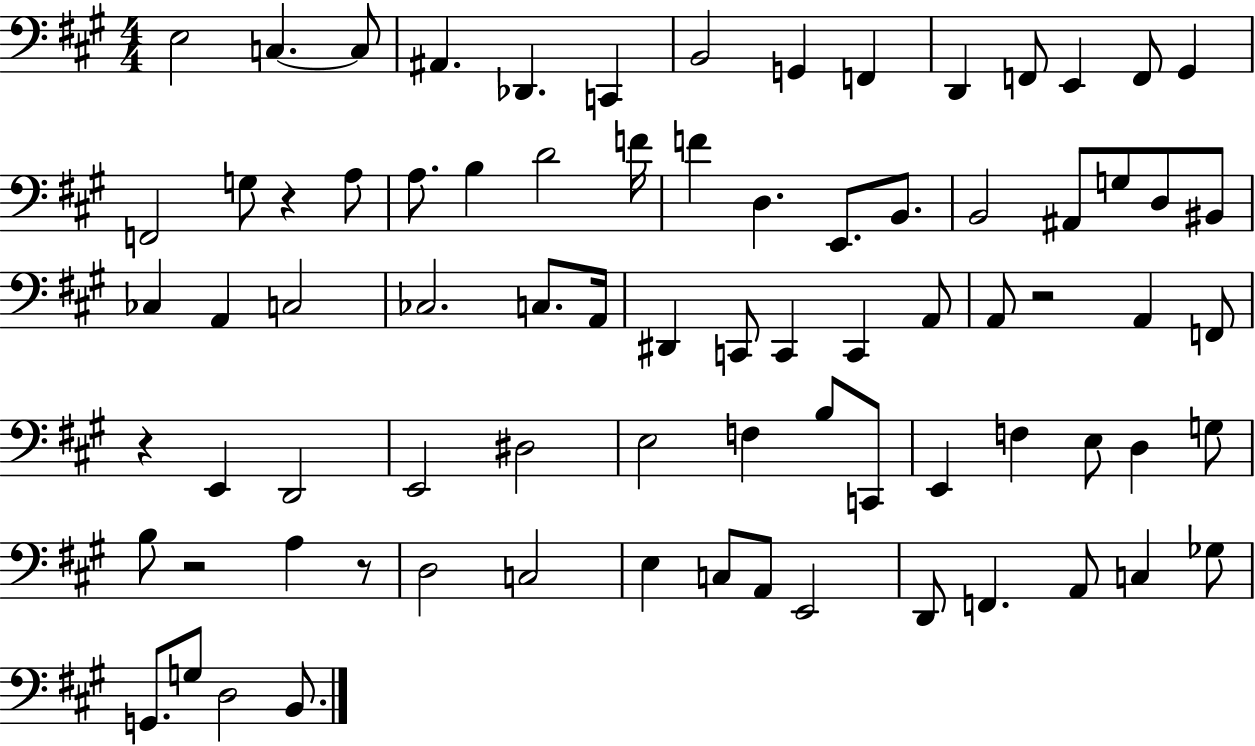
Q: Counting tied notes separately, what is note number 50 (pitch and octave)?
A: F3